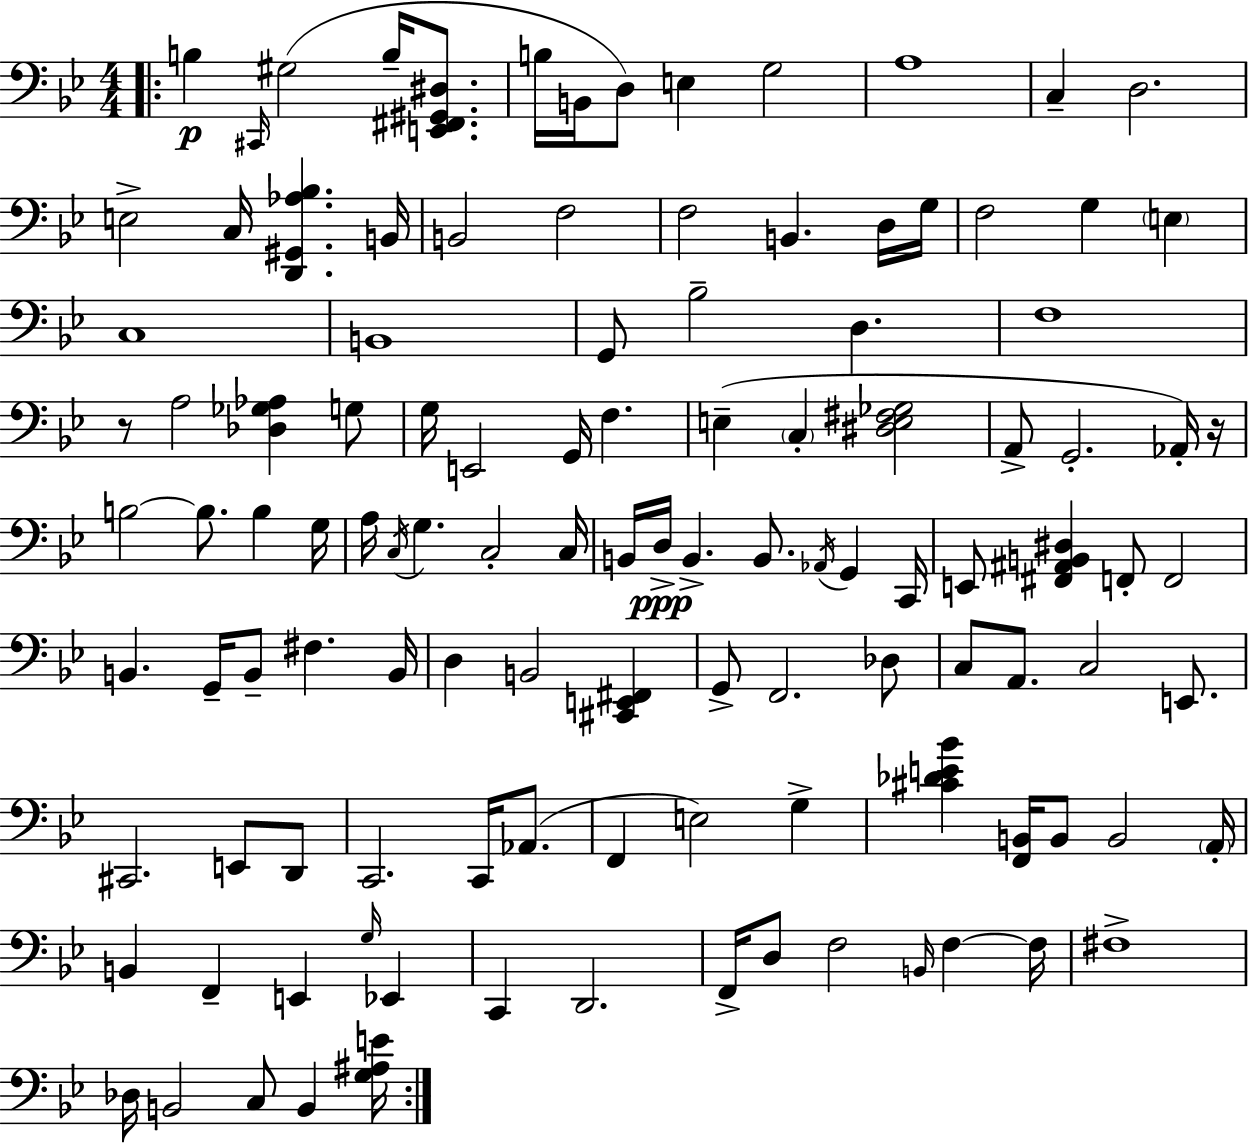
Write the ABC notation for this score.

X:1
T:
M:4/4
L:1/8
K:Gm clef=bass
|: !p!=B,2 {^C,,/2} (^G,4 !tenuto!=B,/2 [=E,,^F,,^G,,^D,]3/2 | =B,/2 =B,,/2 D,) =E,2 G,4 | A,8 | !tenuto!C,2 D,6 |
!accent!=E,4 C,/2 [D,,^G,,_A,B,]3 =B,,/2 | =B,,4 F,4 | F,4 =B,,3 D,/2 G,/2 | F,4 G,2 =E,2 |
C,8 | =B,,8 | G,, !tenuto!B,4 D,3 | F,8 |
z A,4 [_D,_G,_A,]2 =G, | G,/2 =E,,4 G,,/2 F,3 | (!tenuto!=E,2 .C,2 [^D,=E,^F,_G,]4 | !accent!A,, .G,,6 ._A,,/2) z/2 |
=B,4- =B,3/2 =B,2 G,/2 | A,/2 {/C,/2} G,3 .C,4 C,/2 | =B,,/2 !ppp!!accent!D,/2 !accent!=B,,3 =B,,3/2 {/_A,,/2} G,,2 C,,/2 | =E,, [^F,,^A,,=B,,^D,]2 .=F,, =F,,4 |
=B,,3 !tenuto!G,,/2 !tenuto!=B,, ^F,3 =B,,/2 | D,2 =B,,4 [^C,,=E,,^F,,]2 | !accent!G,, F,,6 _D, | C, A,,3/2 C,4 =E,,3/2 |
^C,,6 =E,, D,, | C,,6 C,,/2 (_A,,3/2 | F,,2 =E,4) !accent!G,2 | [^C_D=EB]2 [F,,=B,,]/2 =B,, =B,,4 .A,,/2 |
=B,,2 !tenuto!F,,2 =E,,2 {G,/2} _E,,2 | C,,2 D,,6 | !accent!F,,/2 D, F,4 {=B,,/2} F,2- F,/2 | !accent!^F,8 |
_D,/2 =B,,4 C, =B,,2 [G,^A,=E]/2 :|